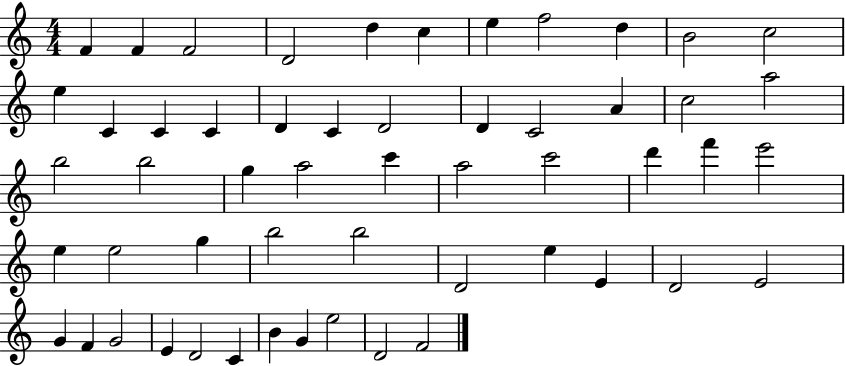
X:1
T:
M:4/4
L:1/8
K:C
F2 F2 F4 | D4 d2 c2 | e2 f4 d2 | B4 c4 |
e2 C2 C2 C2 | D2 C2 D4 | D2 C4 A2 | c4 a4 |
b4 b4 | g2 a4 c'2 | a4 c'4 | d'2 f'2 e'4 |
e2 e4 g2 | b4 b4 | D4 e2 E2 | D4 E4 |
G2 F2 G4 | E2 D4 C2 | B2 G2 e4 | D4 F4 |]